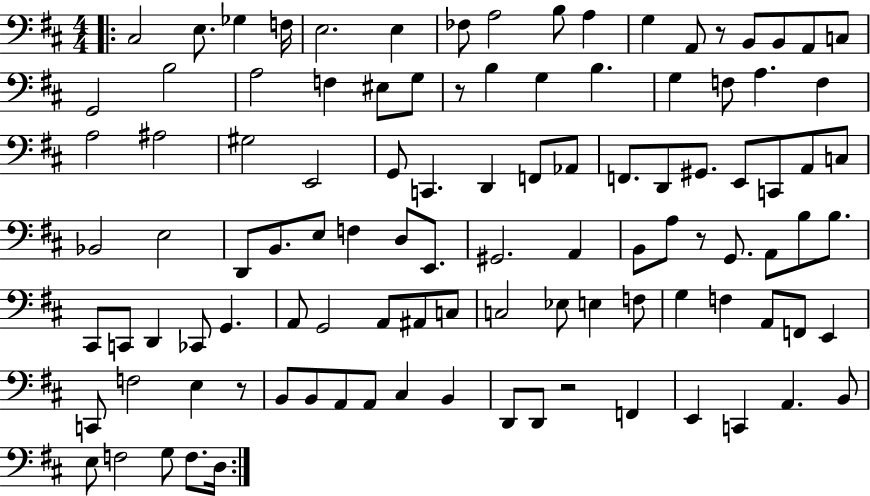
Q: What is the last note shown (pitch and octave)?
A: D3